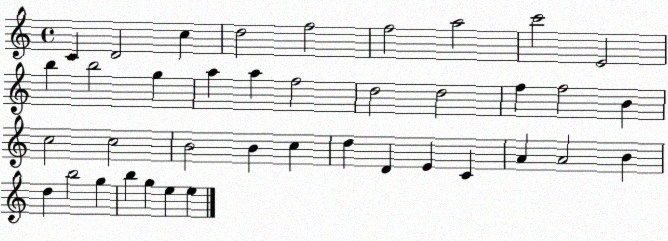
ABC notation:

X:1
T:
M:C
L:1/8
K:C
C2 D4 c2 | d4 f4 | f4 a4 | c'4 E4 |
b2 b4 g2 | a2 a2 f4 | d4 d4 | f2 f4 B2 |
c4 c4 | B4 B2 c2 | d2 D2 E2 C2 | A2 A4 B2 |
d2 b4 g2 | b2 g2 e2 e2 |]